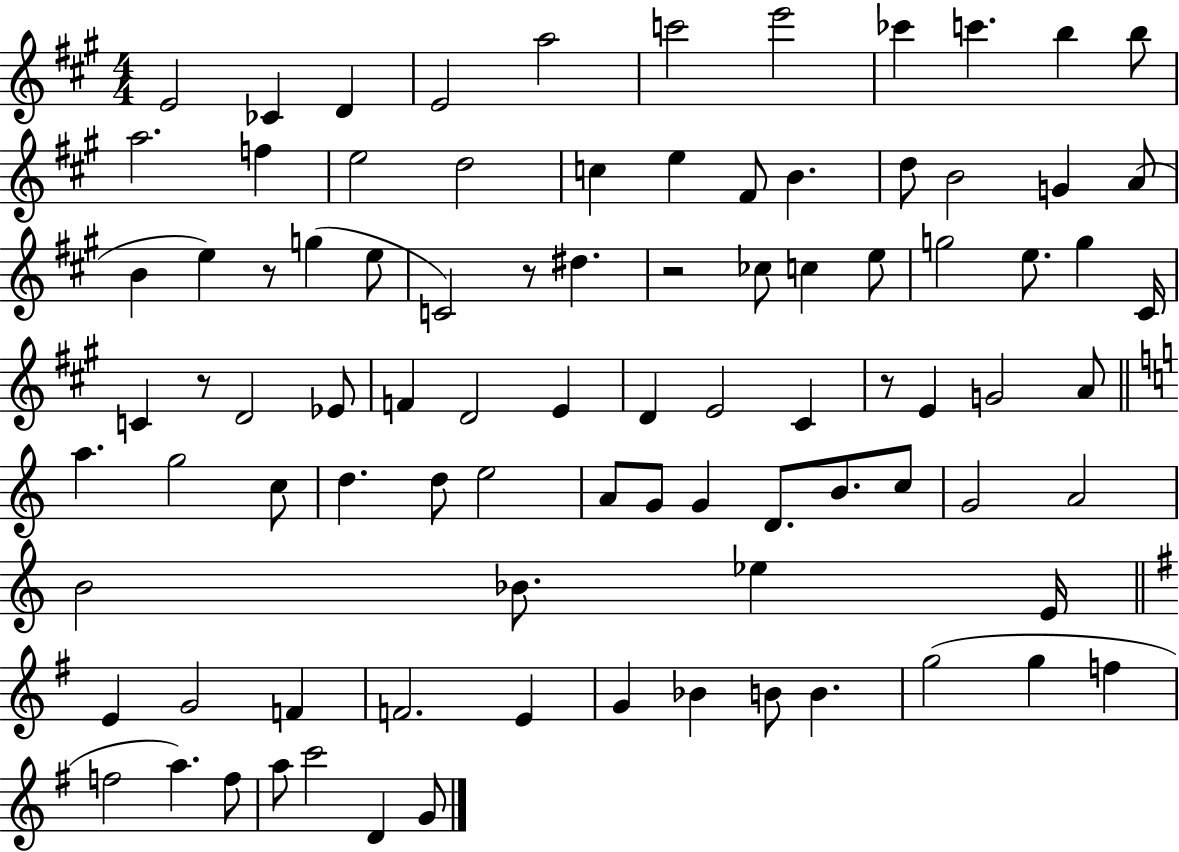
X:1
T:
M:4/4
L:1/8
K:A
E4 _C2 D2 | E4 a4 | =c'4 e'4 | _c'2 =c'3 b2 b |
a6 =f2 | e4 d4 | =c2 e2 F B3 | d B4 =G2 (A |
B2 e2) z (=g2 e | =C4) z ^d3 | z4 _c =c2 e | =g4 e3/2 =g2 C/2 |
=C2 z D4 _E | =F2 D4 E2 | D2 E4 C2 | z E2 =G4 A ||
K:Am
a3 g4 c | d3 d e4 | A G G2 D3/2 B3/2 c | G4 A4 |
B4 _B3/2 _e2 =E/2 ||
K:G
E2 G4 =F2 | =F6 E2 | G2 _B2 =B =B3 | (g4 g2 =f2 |
=f4 a3) =f | a c'4 D2 G |]